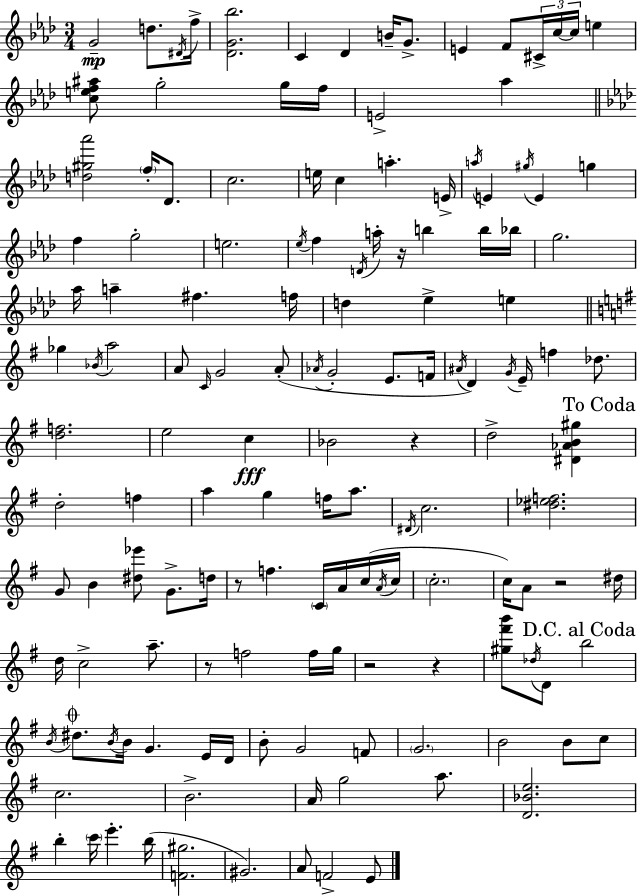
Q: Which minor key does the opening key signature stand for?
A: F minor